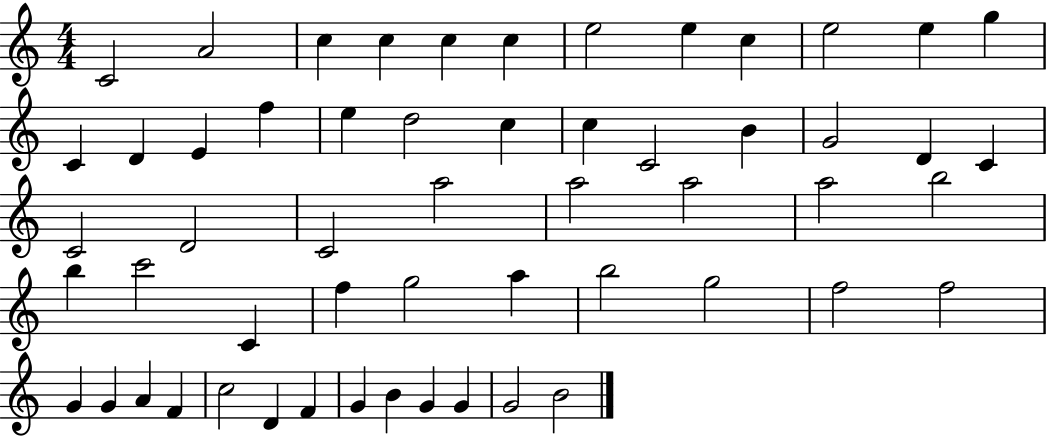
{
  \clef treble
  \numericTimeSignature
  \time 4/4
  \key c \major
  c'2 a'2 | c''4 c''4 c''4 c''4 | e''2 e''4 c''4 | e''2 e''4 g''4 | \break c'4 d'4 e'4 f''4 | e''4 d''2 c''4 | c''4 c'2 b'4 | g'2 d'4 c'4 | \break c'2 d'2 | c'2 a''2 | a''2 a''2 | a''2 b''2 | \break b''4 c'''2 c'4 | f''4 g''2 a''4 | b''2 g''2 | f''2 f''2 | \break g'4 g'4 a'4 f'4 | c''2 d'4 f'4 | g'4 b'4 g'4 g'4 | g'2 b'2 | \break \bar "|."
}